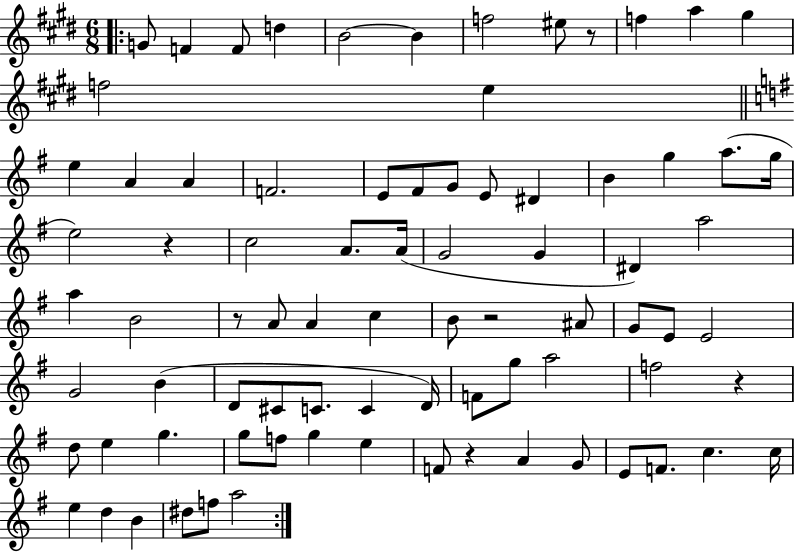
X:1
T:
M:6/8
L:1/8
K:E
|: =G =F2 =F =d2 | B4- B2 | =f4 ^e z | =f2 a2 g2 |
=f4 e2 ||
K:Em
e2 A2 A2 | =F6 | E F G E ^D2 | B2 g2 (a3/2 g/2 |
e4) z2 | c4 A3/2 (A/2 | G4 G2 | ^D2) a4 |
a2 B4 | z A A2 c2 | B z4 ^A | G E E4 |
G4 (B2 | D ^C =C3/2 =C2 D/2) | =F g a4 | =f4 z2 |
d e2 g3 | g =f g2 e2 | =F z2 A2 G | E =F3/2 c3 c/2 |
e2 d2 B2 | ^d =f a4 :|